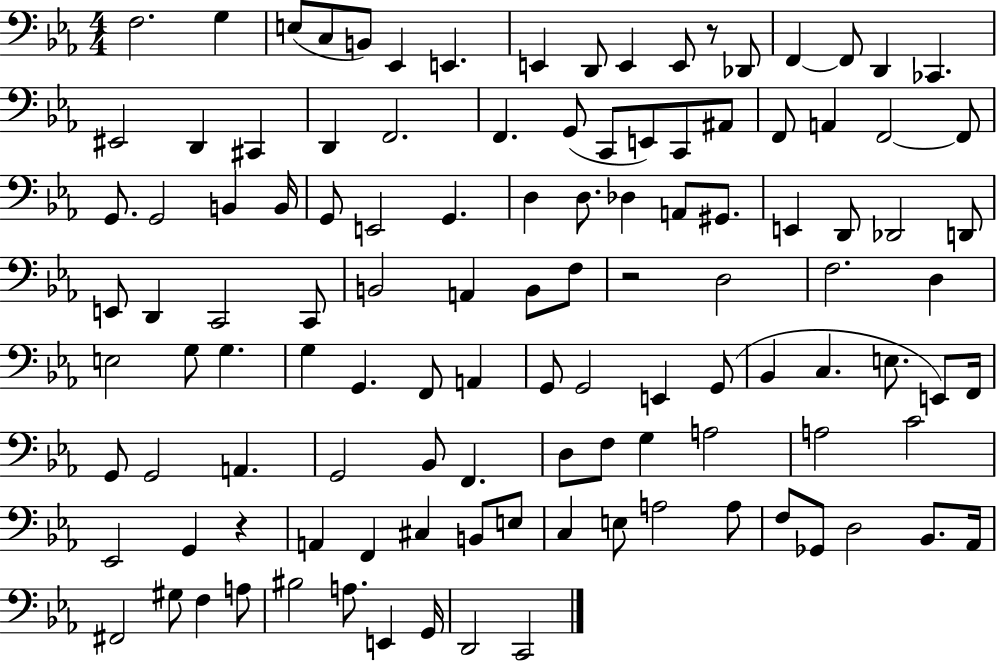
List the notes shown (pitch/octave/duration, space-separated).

F3/h. G3/q E3/e C3/e B2/e Eb2/q E2/q. E2/q D2/e E2/q E2/e R/e Db2/e F2/q F2/e D2/q Cb2/q. E#2/h D2/q C#2/q D2/q F2/h. F2/q. G2/e C2/e E2/e C2/e A#2/e F2/e A2/q F2/h F2/e G2/e. G2/h B2/q B2/s G2/e E2/h G2/q. D3/q D3/e. Db3/q A2/e G#2/e. E2/q D2/e Db2/h D2/e E2/e D2/q C2/h C2/e B2/h A2/q B2/e F3/e R/h D3/h F3/h. D3/q E3/h G3/e G3/q. G3/q G2/q. F2/e A2/q G2/e G2/h E2/q G2/e Bb2/q C3/q. E3/e. E2/e F2/s G2/e G2/h A2/q. G2/h Bb2/e F2/q. D3/e F3/e G3/q A3/h A3/h C4/h Eb2/h G2/q R/q A2/q F2/q C#3/q B2/e E3/e C3/q E3/e A3/h A3/e F3/e Gb2/e D3/h Bb2/e. Ab2/s F#2/h G#3/e F3/q A3/e B#3/h A3/e. E2/q G2/s D2/h C2/h